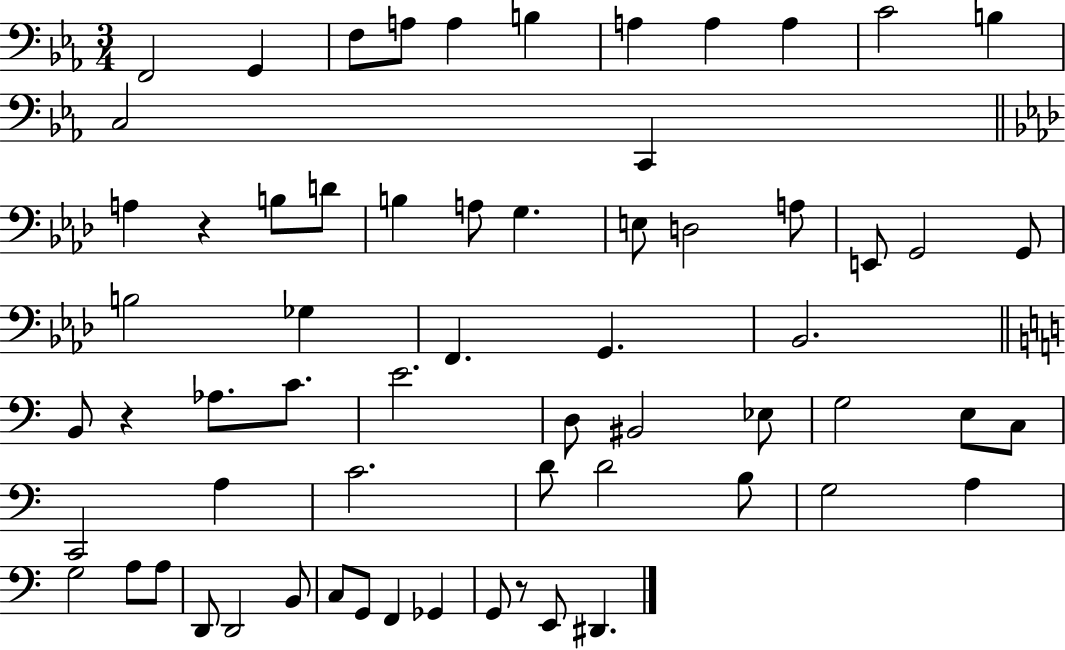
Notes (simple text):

F2/h G2/q F3/e A3/e A3/q B3/q A3/q A3/q A3/q C4/h B3/q C3/h C2/q A3/q R/q B3/e D4/e B3/q A3/e G3/q. E3/e D3/h A3/e E2/e G2/h G2/e B3/h Gb3/q F2/q. G2/q. Bb2/h. B2/e R/q Ab3/e. C4/e. E4/h. D3/e B#2/h Eb3/e G3/h E3/e C3/e C2/h A3/q C4/h. D4/e D4/h B3/e G3/h A3/q G3/h A3/e A3/e D2/e D2/h B2/e C3/e G2/e F2/q Gb2/q G2/e R/e E2/e D#2/q.